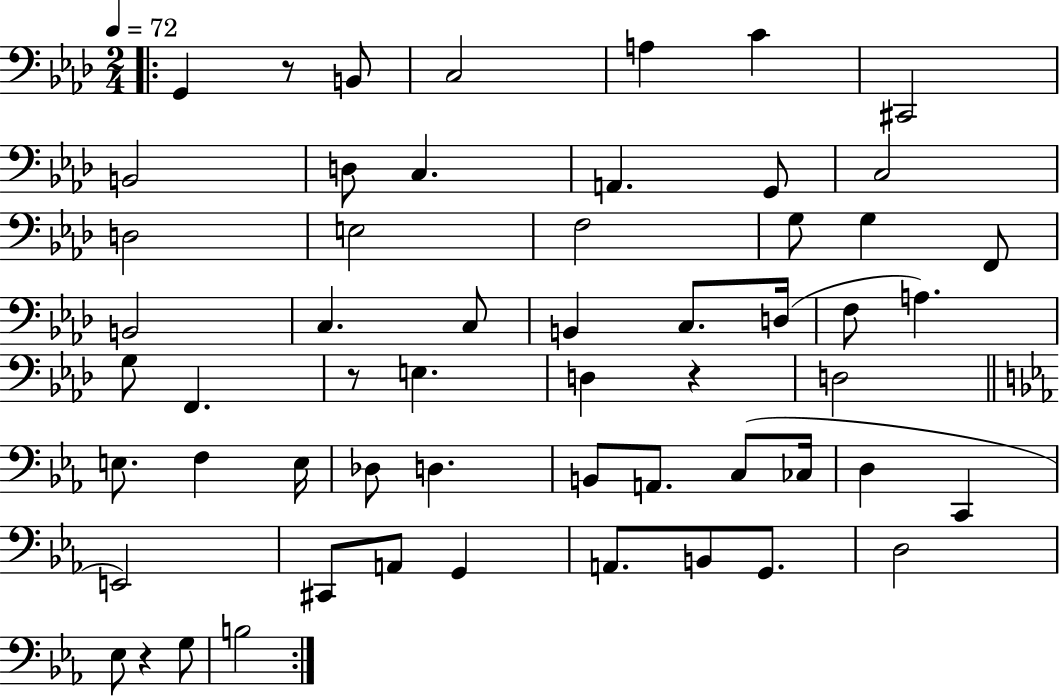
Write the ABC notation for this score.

X:1
T:
M:2/4
L:1/8
Q:1/4=72
K:Ab clef=bass
|: G,,2 z =B,, | C,4 | =A,2 C2 | ^C,,4 |
=B,,4 | =D, C,3 | =A,,3 G,, | C,4 |
=D,4 | =E,4 | F,4 | G, G,2 F,, |
=B,,4 | C,3 C, | =B,,2 C,3/2 (=D,/2 | F, =A,3) |
G, F,,3 | z =E,3 | =D,2 z2 | =D,4 ||
K:Eb clef=bass
=E,3/2 F,2 =E,/2 | _D, =D,3 | =B,, =A,,3/2 (C, _C,/2 | D,2 C,,2 |
=E,,4) | ^C,, =A,, G,,2 | =A,,3/2 =B,, G,,3/2 | D,4 |
E, z2 G, | =B,4 :|